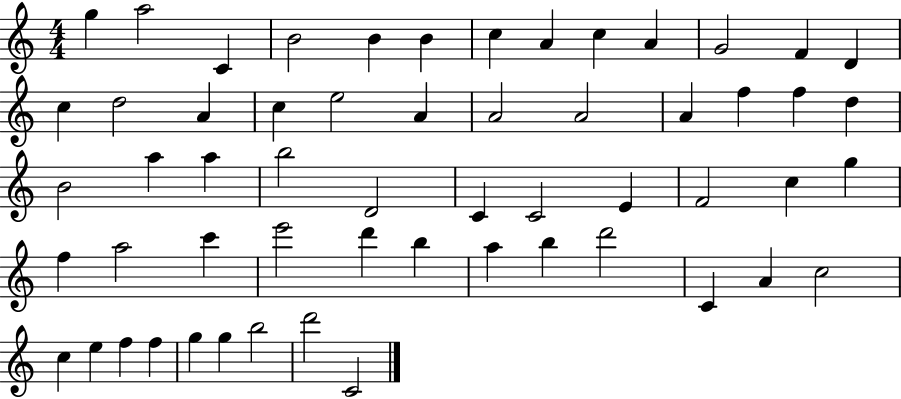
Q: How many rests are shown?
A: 0